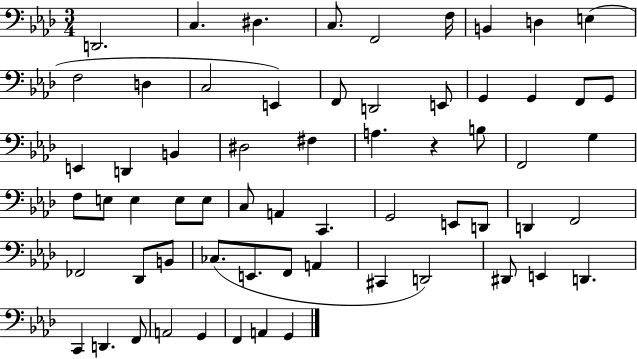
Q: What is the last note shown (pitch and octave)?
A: G2